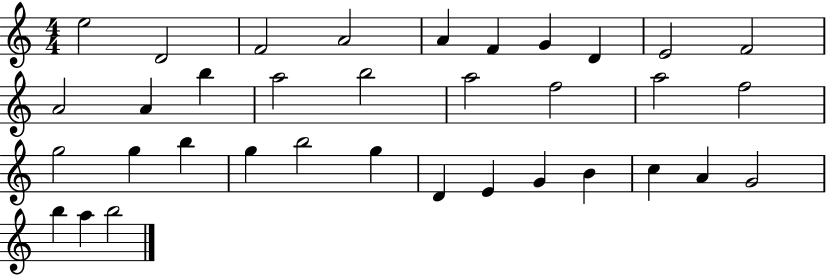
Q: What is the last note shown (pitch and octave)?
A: B5